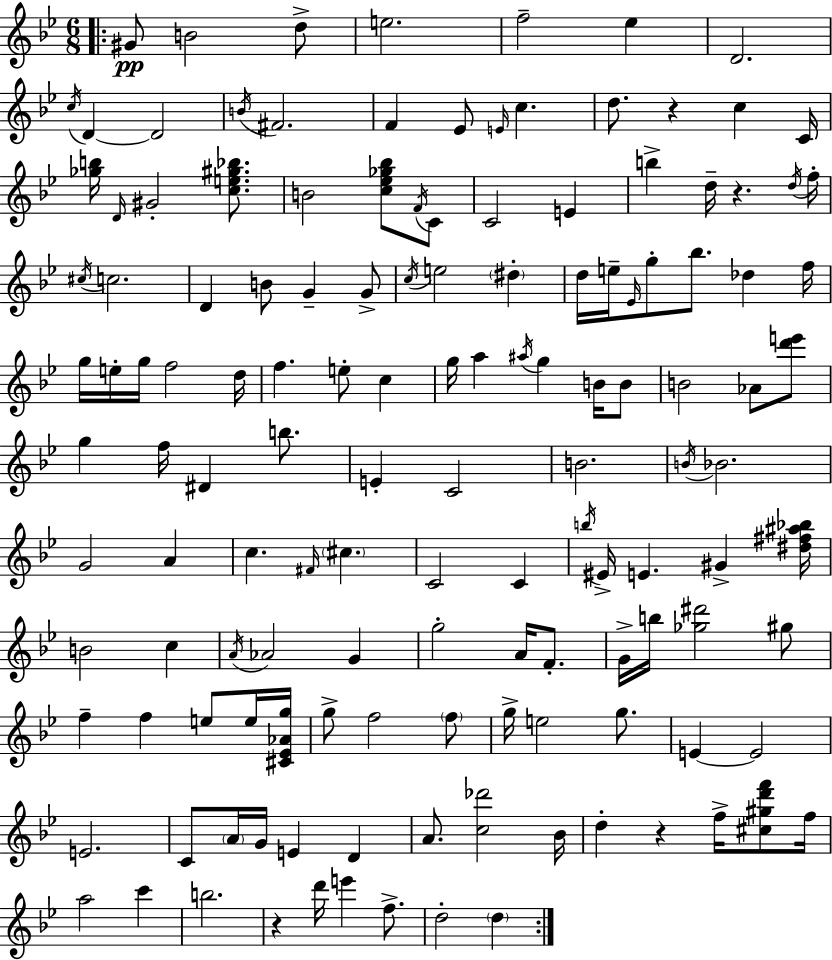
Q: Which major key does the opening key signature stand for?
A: Bb major